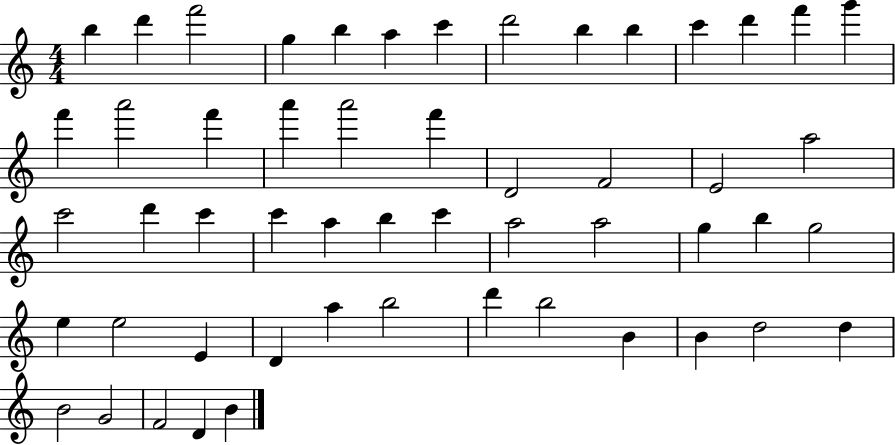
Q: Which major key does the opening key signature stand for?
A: C major